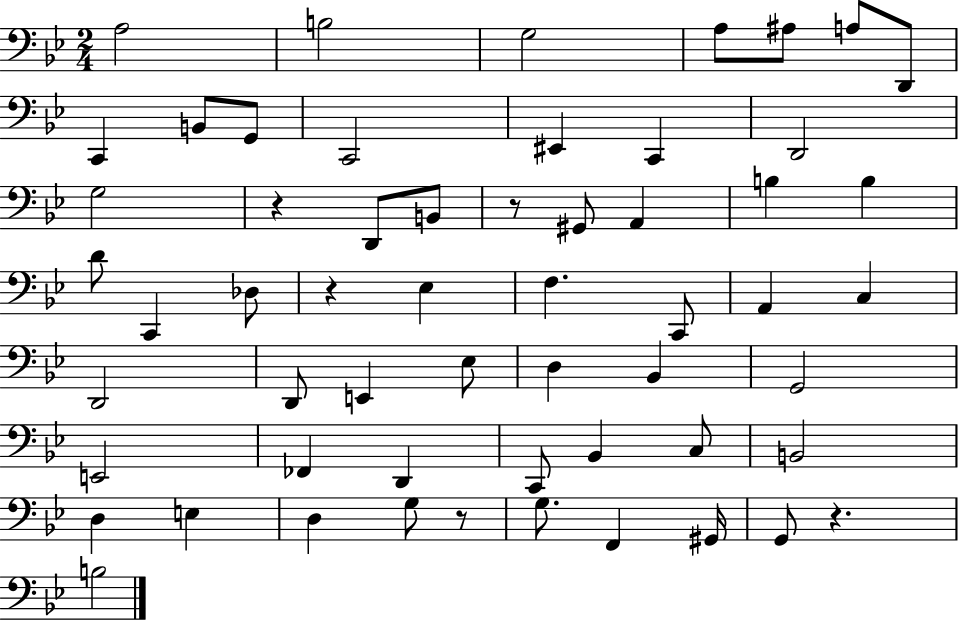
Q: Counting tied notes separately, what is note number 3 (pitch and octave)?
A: G3